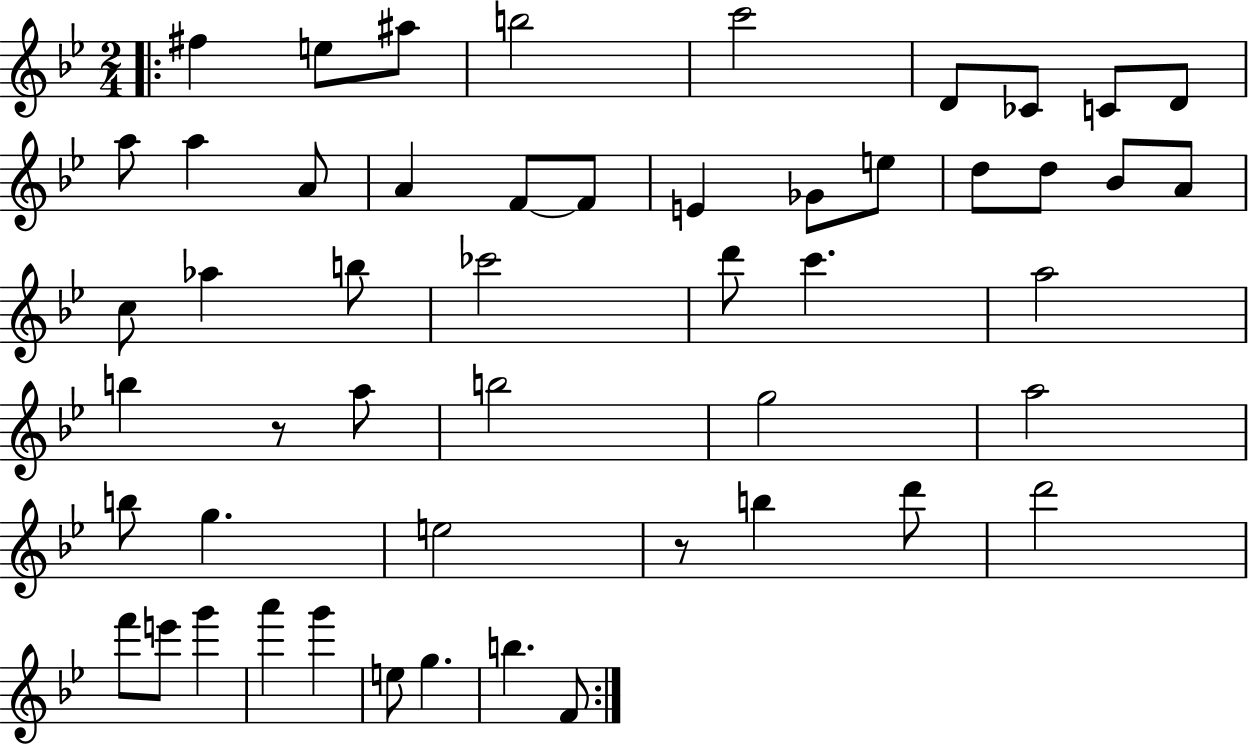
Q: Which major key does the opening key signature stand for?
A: Bb major